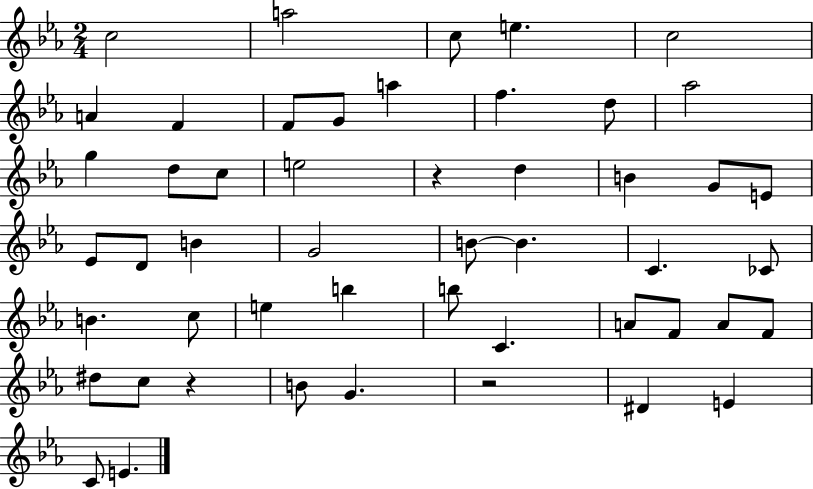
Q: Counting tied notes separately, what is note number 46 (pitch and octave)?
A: C4